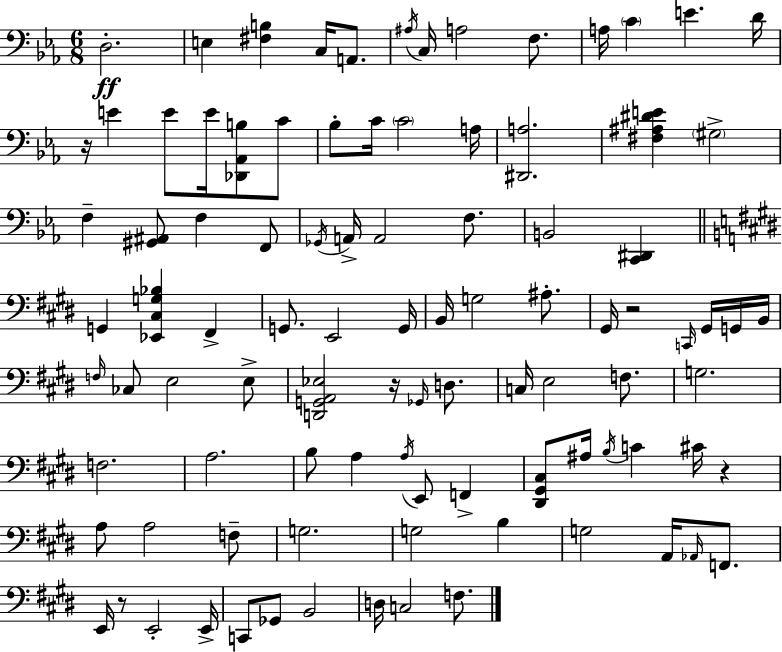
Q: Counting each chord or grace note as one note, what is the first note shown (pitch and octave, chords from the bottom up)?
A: D3